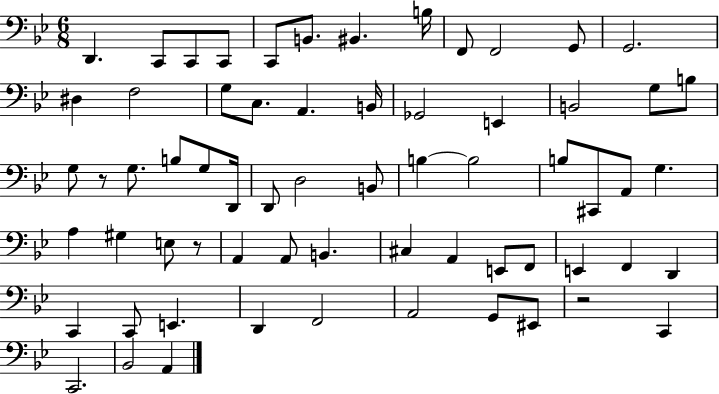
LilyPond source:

{
  \clef bass
  \numericTimeSignature
  \time 6/8
  \key bes \major
  d,4. c,8 c,8 c,8 | c,8 b,8. bis,4. b16 | f,8 f,2 g,8 | g,2. | \break dis4 f2 | g8 c8. a,4. b,16 | ges,2 e,4 | b,2 g8 b8 | \break g8 r8 g8. b8 g8 d,16 | d,8 d2 b,8 | b4~ b2 | b8 cis,8 a,8 g4. | \break a4 gis4 e8 r8 | a,4 a,8 b,4. | cis4 a,4 e,8 f,8 | e,4 f,4 d,4 | \break c,4 c,8 e,4. | d,4 f,2 | a,2 g,8 eis,8 | r2 c,4 | \break c,2. | bes,2 a,4 | \bar "|."
}